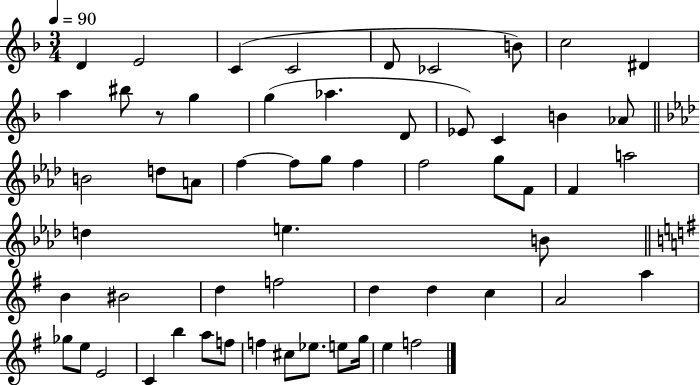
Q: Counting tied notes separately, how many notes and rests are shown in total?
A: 58